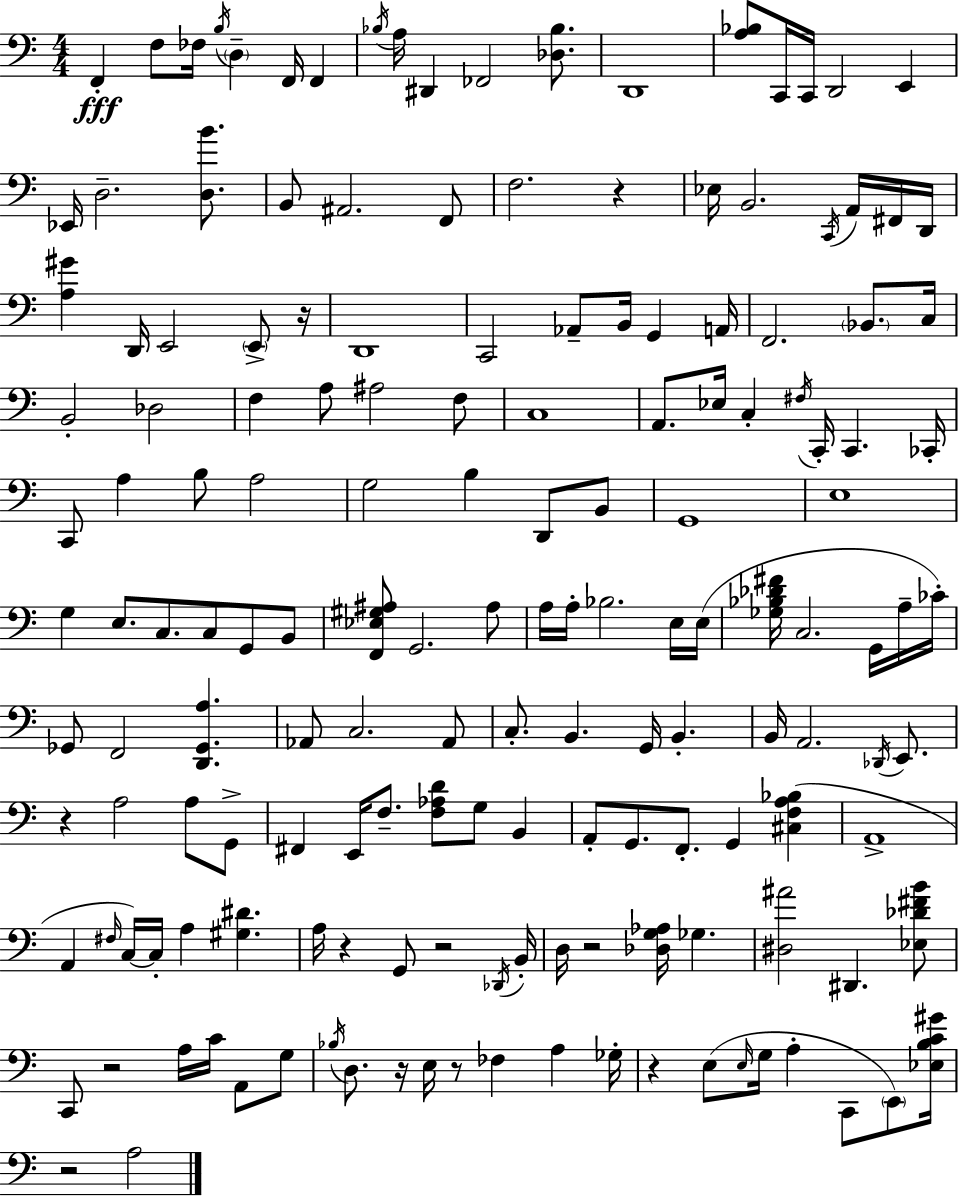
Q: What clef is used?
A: bass